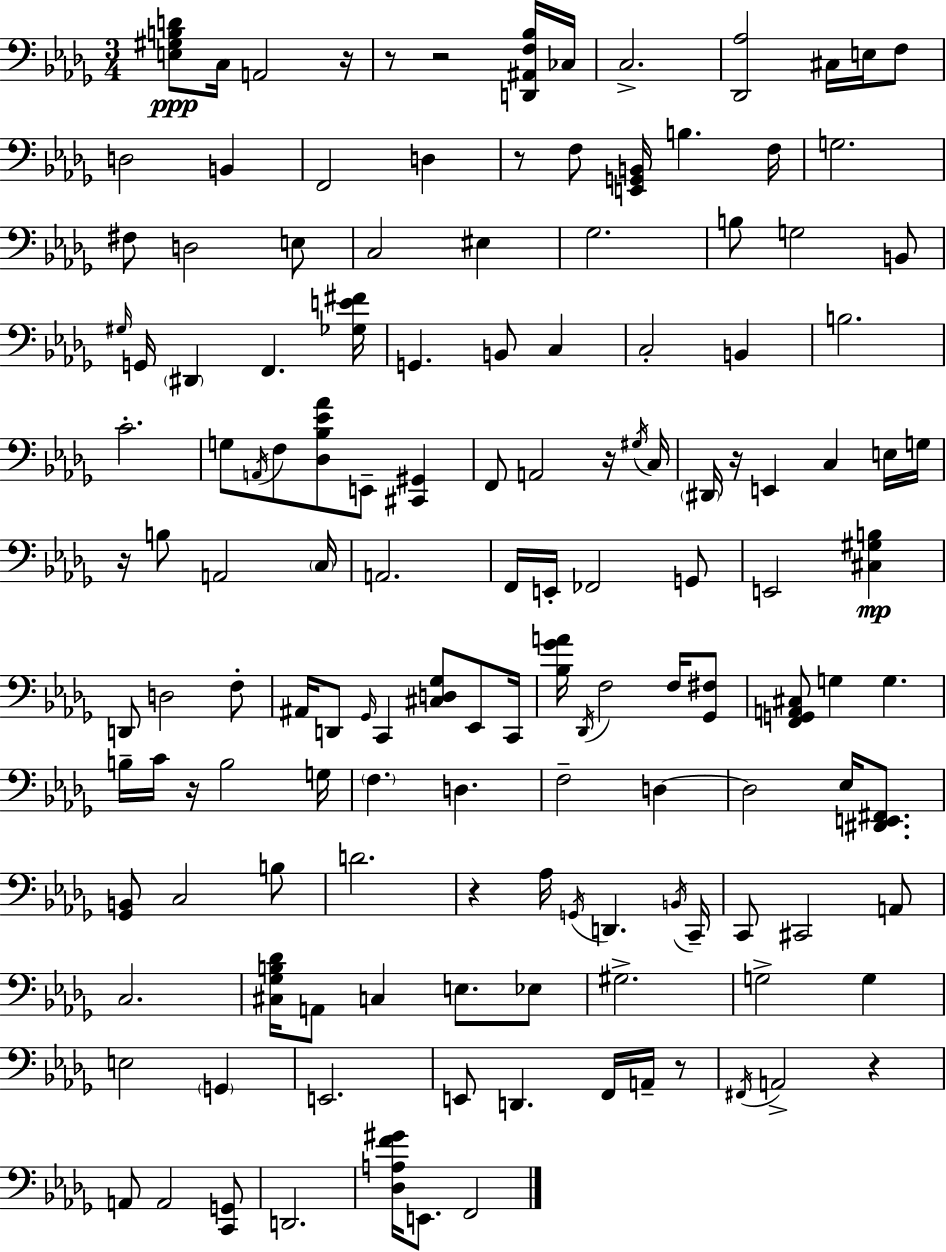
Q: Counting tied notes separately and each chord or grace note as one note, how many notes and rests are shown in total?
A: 142